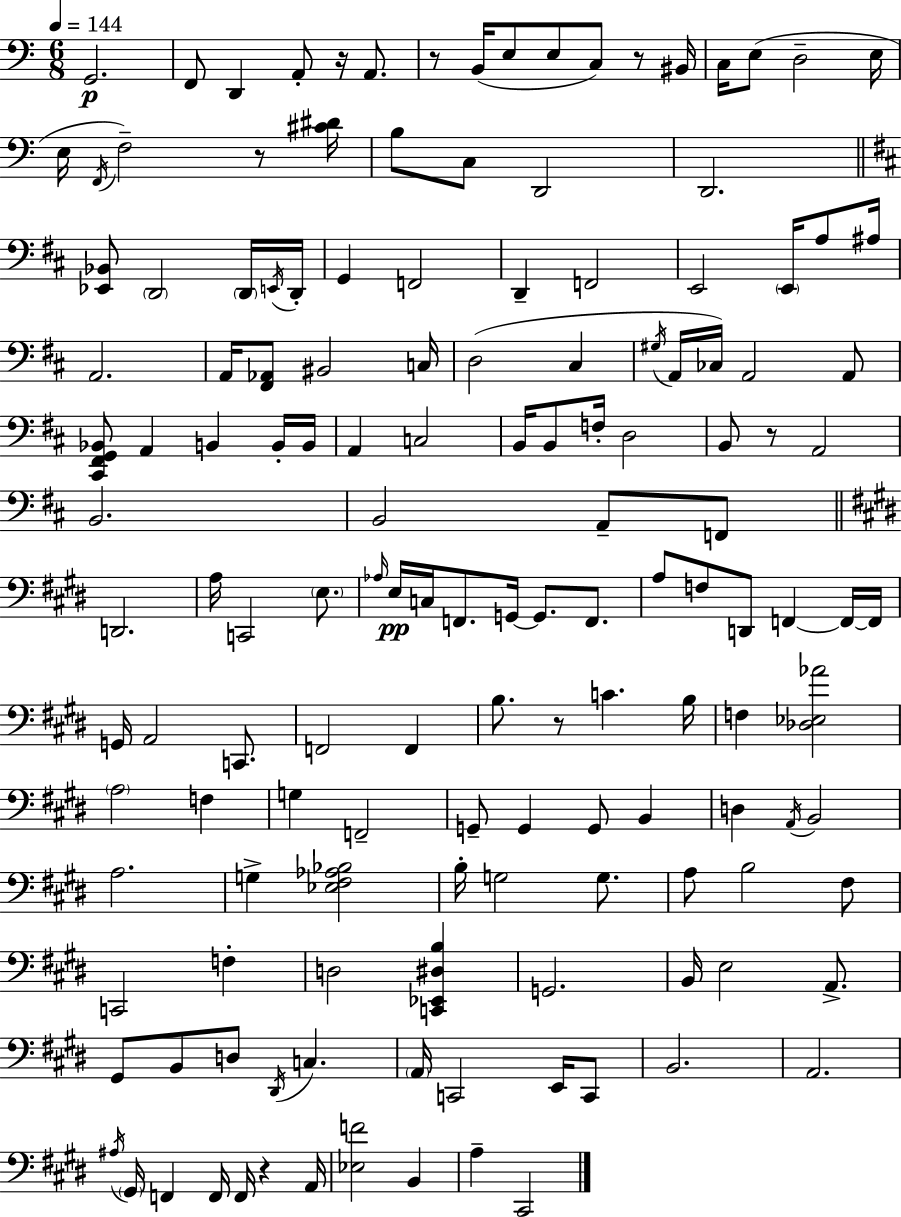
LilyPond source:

{
  \clef bass
  \numericTimeSignature
  \time 6/8
  \key a \minor
  \tempo 4 = 144
  g,2.\p | f,8 d,4 a,8-. r16 a,8. | r8 b,16( e8 e8 c8) r8 bis,16 | c16 e8( d2-- e16 | \break e16 \acciaccatura { f,16 }) f2-- r8 <cis' dis'>16 | b8 c8 d,2 | d,2. | \bar "||" \break \key d \major <ees, bes,>8 \parenthesize d,2 \parenthesize d,16 \acciaccatura { e,16 } d,16-. | g,4 f,2 | d,4-- f,2 | e,2 \parenthesize e,16 a8 ais16 | \break a,2. | a,16 <fis, aes,>8 bis,2 c16 | d2( cis4 | \acciaccatura { gis16 } a,16 ces16) a,2 a,8 | \break <cis, fis, g, bes,>8 a,4 b,4 b,16-. b,16 | a,4 c2 | b,16 b,8 f16-. d2 | b,8 r8 a,2 | \break b,2. | b,2 a,8-- f,8 | \bar "||" \break \key e \major d,2. | a16 c,2 \parenthesize e8. | \grace { aes16 }\pp e16 c16 f,8. g,16~ g,8. f,8. | a8 f8 d,8 f,4~ f,16~ f,16 | \break g,16 a,2 c,8. | f,2 f,4 | b8. r8 c'4. b16 | f4 <des ees aes'>2 | \break \parenthesize a2 f4 | g4 f,2-- | g,8-- g,4 g,8 b,4 | d4 \acciaccatura { a,16 } b,2 | \break a2. | g4-> <ees fis aes bes>2 | b16-. g2 g8. | a8 b2 fis8 | \break c,2 f4-. | d2 <c, ees, dis b>4 | g,2. | b,16 e2 a,8.-> | \break gis,8 b,8 d8 \acciaccatura { dis,16 } c4. | \parenthesize a,16 c,2 e,16 c,8 | b,2. | a,2. | \break \acciaccatura { ais16 } \parenthesize gis,16 f,4 f,16 f,16 r4 a,16 | <ees f'>2 b,4 | a4-- cis,2 | \bar "|."
}